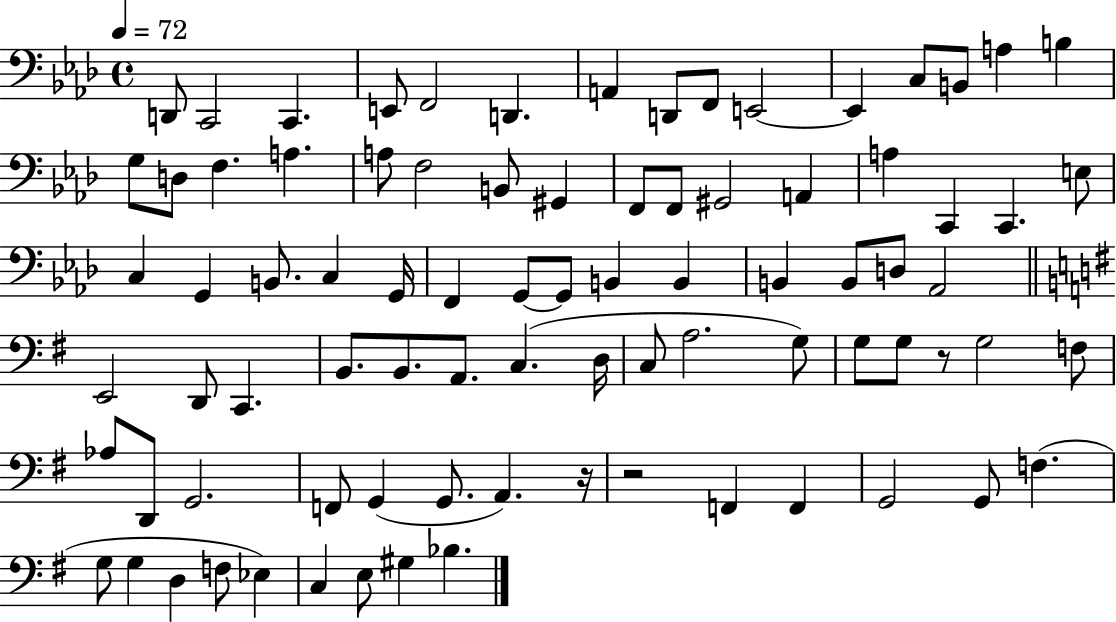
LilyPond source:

{
  \clef bass
  \time 4/4
  \defaultTimeSignature
  \key aes \major
  \tempo 4 = 72
  d,8 c,2 c,4. | e,8 f,2 d,4. | a,4 d,8 f,8 e,2~ | e,4 c8 b,8 a4 b4 | \break g8 d8 f4. a4. | a8 f2 b,8 gis,4 | f,8 f,8 gis,2 a,4 | a4 c,4 c,4. e8 | \break c4 g,4 b,8. c4 g,16 | f,4 g,8~ g,8 b,4 b,4 | b,4 b,8 d8 aes,2 | \bar "||" \break \key g \major e,2 d,8 c,4. | b,8. b,8. a,8. c4.( d16 | c8 a2. g8) | g8 g8 r8 g2 f8 | \break aes8 d,8 g,2. | f,8 g,4( g,8. a,4.) r16 | r2 f,4 f,4 | g,2 g,8 f4.( | \break g8 g4 d4 f8 ees4) | c4 e8 gis4 bes4. | \bar "|."
}